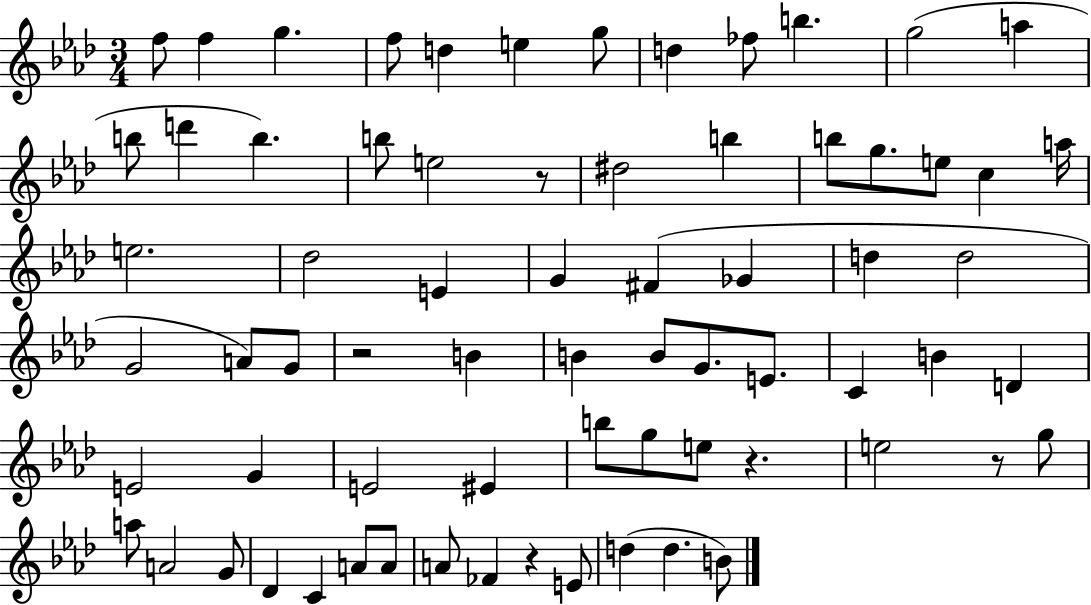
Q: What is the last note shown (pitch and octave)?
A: B4